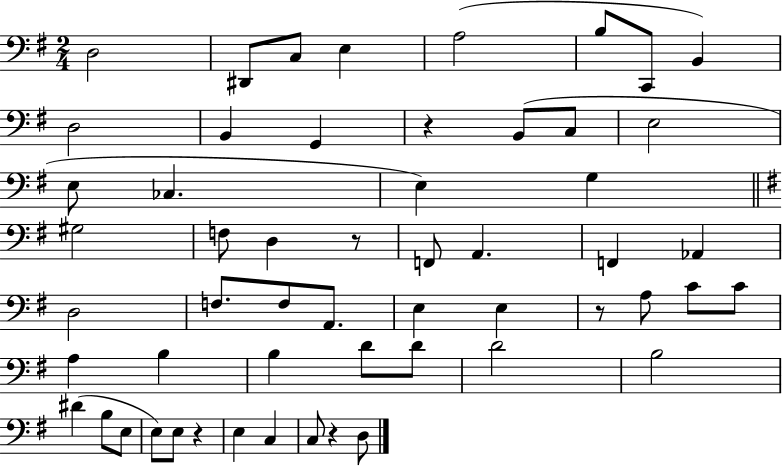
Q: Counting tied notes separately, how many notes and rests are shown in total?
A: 55